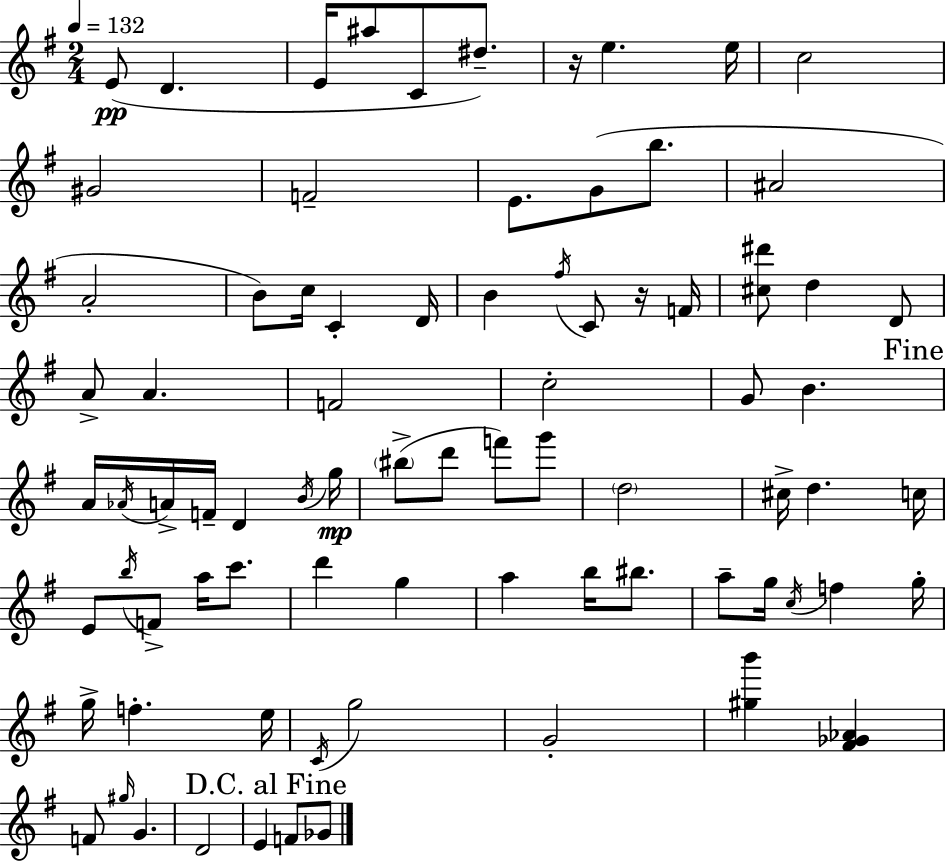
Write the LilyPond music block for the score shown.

{
  \clef treble
  \numericTimeSignature
  \time 2/4
  \key g \major
  \tempo 4 = 132
  e'8(\pp d'4. | e'16 ais''8 c'8 dis''8.--) | r16 e''4. e''16 | c''2 | \break gis'2 | f'2-- | e'8. g'8( b''8. | ais'2 | \break a'2-. | b'8) c''16 c'4-. d'16 | b'4 \acciaccatura { fis''16 } c'8 r16 f'16 | <cis'' dis'''>8 d''4 d'8 | \break a'8-> a'4. | f'2 | c''2-. | g'8 b'4. | \break \once \override Score.RehearsalMark.break-visibility = #begin-of-line-invisible \once \override Score.RehearsalMark.self-alignment-X = #RIGHT \mark "Fine" a'16 \acciaccatura { aes'16 } a'16-> f'16-- d'4 \acciaccatura { b'16 }\mp g''16 | \parenthesize bis''8->( d'''8 f'''8) g'''8 | \parenthesize d''2 | cis''16-> d''4. c''16 | \break e'8 \acciaccatura { b''16 } f'8-> a''16 c'''8. | d'''4 g''4 | a''4 b''16 bis''8. | a''8-- g''16 \acciaccatura { c''16 } f''4 g''16-. | \break g''16-> f''4.-. e''16 | \acciaccatura { c'16 } g''2 | g'2-. | <gis'' b'''>4 <fis' ges' aes'>4 | \break f'8 \grace { gis''16 } g'4. | d'2 | e'4 f'8 ges'8 | \once \override Score.RehearsalMark.break-visibility = #begin-of-line-invisible \once \override Score.RehearsalMark.self-alignment-X = #RIGHT \mark "D.C. al Fine" \bar "|."
}